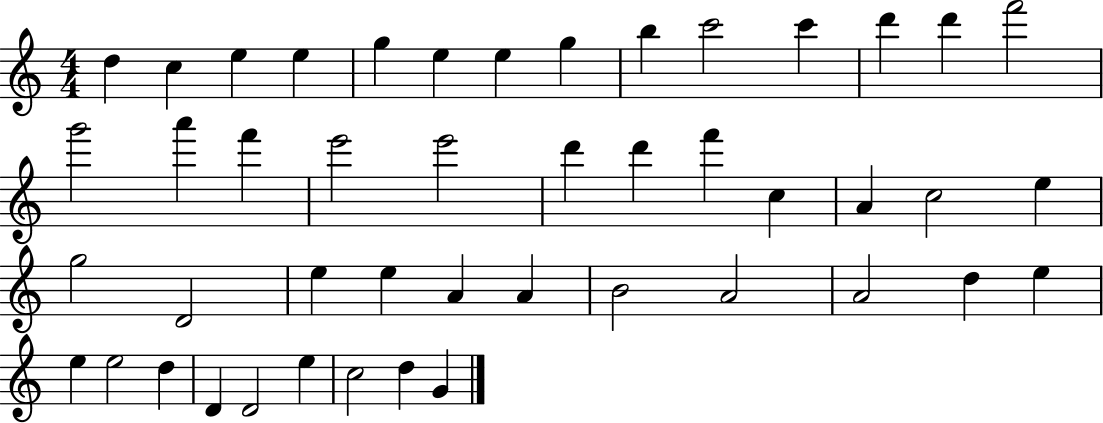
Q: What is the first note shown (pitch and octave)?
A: D5